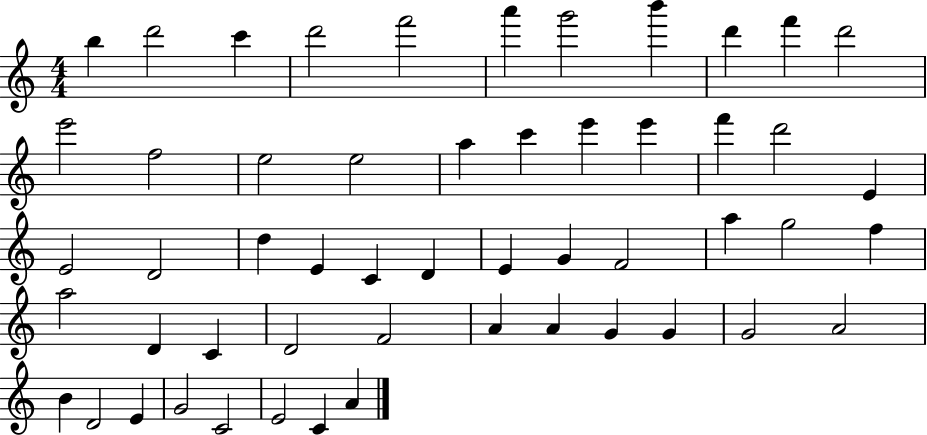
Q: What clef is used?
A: treble